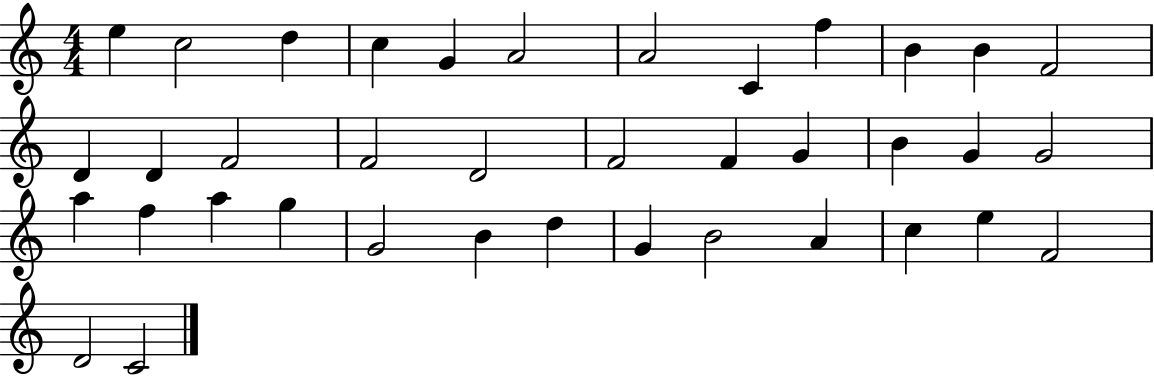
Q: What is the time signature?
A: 4/4